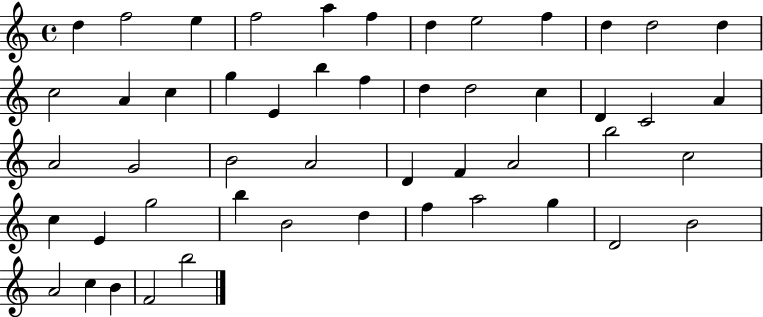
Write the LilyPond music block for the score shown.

{
  \clef treble
  \time 4/4
  \defaultTimeSignature
  \key c \major
  d''4 f''2 e''4 | f''2 a''4 f''4 | d''4 e''2 f''4 | d''4 d''2 d''4 | \break c''2 a'4 c''4 | g''4 e'4 b''4 f''4 | d''4 d''2 c''4 | d'4 c'2 a'4 | \break a'2 g'2 | b'2 a'2 | d'4 f'4 a'2 | b''2 c''2 | \break c''4 e'4 g''2 | b''4 b'2 d''4 | f''4 a''2 g''4 | d'2 b'2 | \break a'2 c''4 b'4 | f'2 b''2 | \bar "|."
}